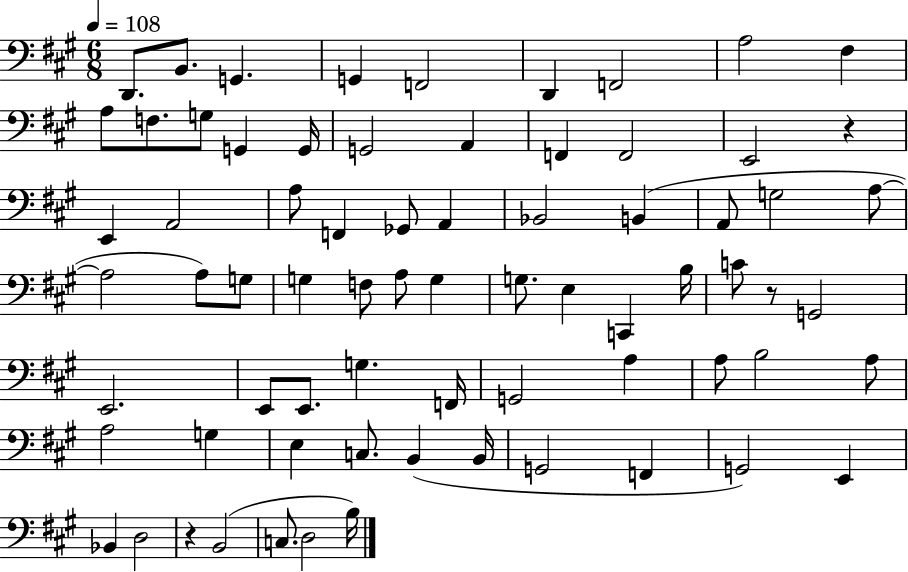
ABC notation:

X:1
T:
M:6/8
L:1/8
Q:1/4=108
K:A clef=bass
D,,3/2 B,,3/2 =G,,3 | =G,,2 =F,,4 | D,,2 =F,,4 | A,4 F,2 |
A, =F,3/2 =G, =G,,2 =G,,/2 | =G,,4 A,,2 | =F,,2 =F,,4 | E,,4 z2 |
E,,2 A,,4 | A, =F,,2 _G,, A,,2 | _B,,4 (=B,,2 | A,, =G,4 A,- |
A,4 A,) =G, | =G,2 =F, A, =G,2 | =G,3/2 E,2 =C,,2 B,/2 | =C z =G,,4 |
E,,6 | E,, E,,3/2 =G,3 =F,,/2 | =G,,4 A,2 | A, B,4 A, |
A,4 =G,2 | E,2 =C,3/2 (B,,2 B,,/2 | =G,,4 =F,,2 | =G,,4) E,,2 |
_B,,2 D,4 | z2 (B,,4 | =C,3/2 D,4 B,/2) |]